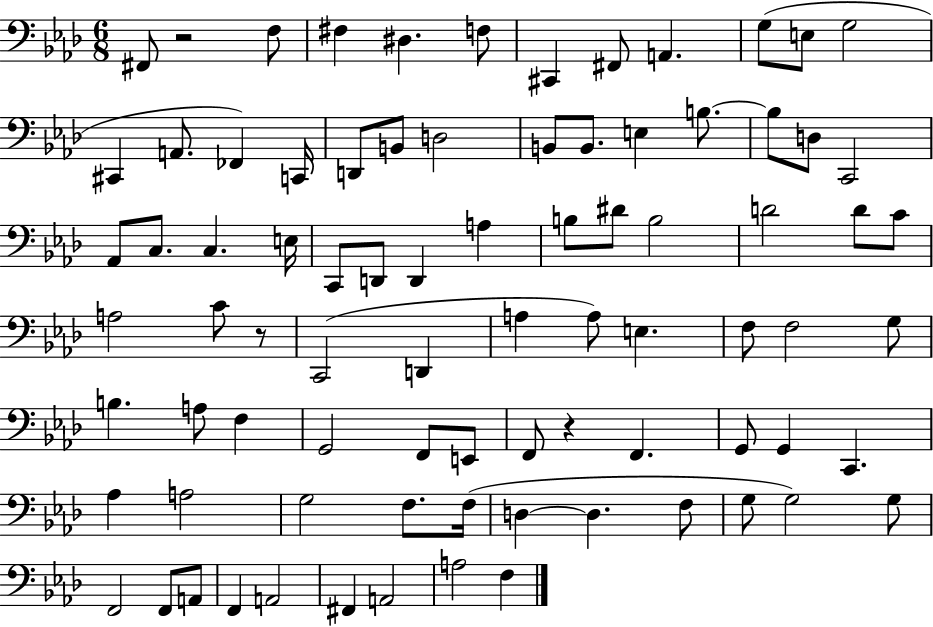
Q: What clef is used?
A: bass